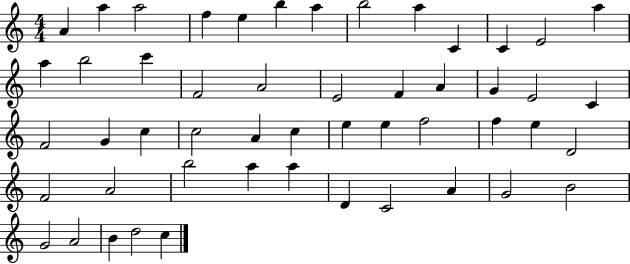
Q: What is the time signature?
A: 4/4